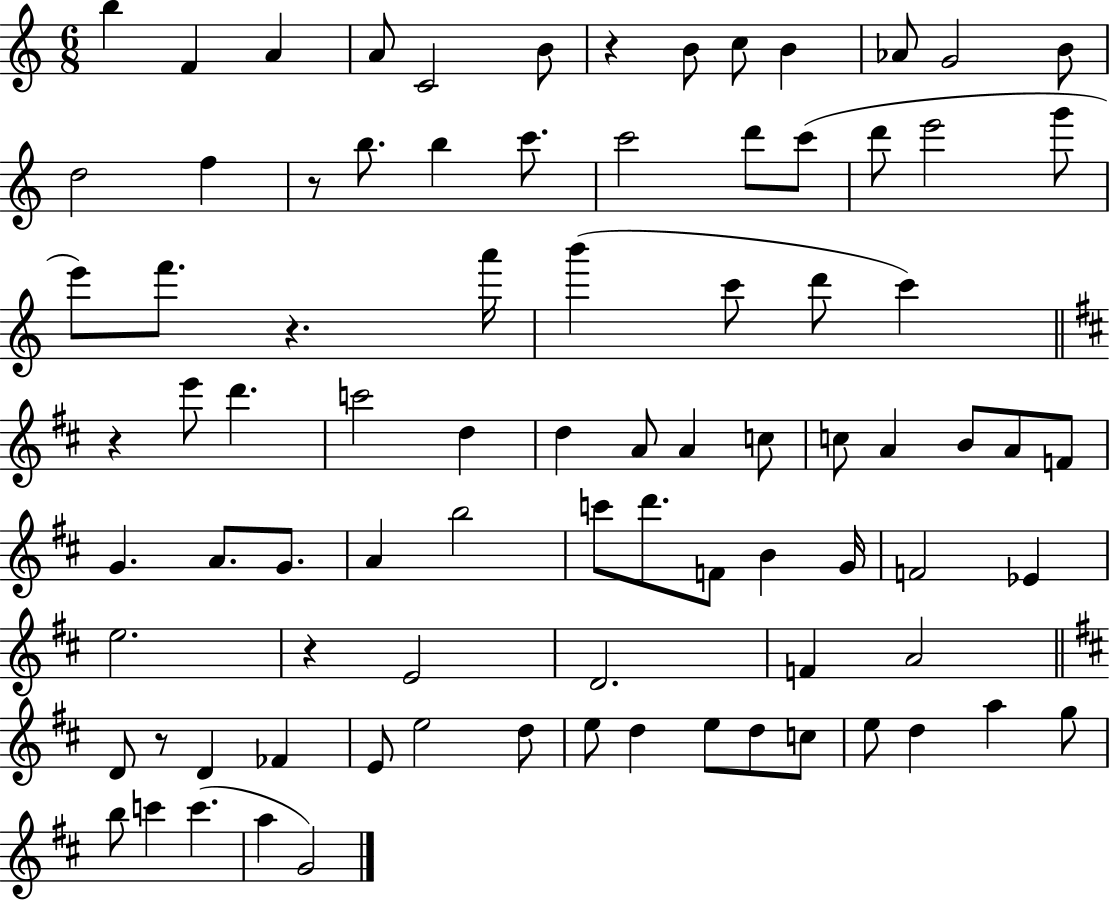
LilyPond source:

{
  \clef treble
  \numericTimeSignature
  \time 6/8
  \key c \major
  b''4 f'4 a'4 | a'8 c'2 b'8 | r4 b'8 c''8 b'4 | aes'8 g'2 b'8 | \break d''2 f''4 | r8 b''8. b''4 c'''8. | c'''2 d'''8 c'''8( | d'''8 e'''2 g'''8 | \break e'''8) f'''8. r4. a'''16 | b'''4( c'''8 d'''8 c'''4) | \bar "||" \break \key d \major r4 e'''8 d'''4. | c'''2 d''4 | d''4 a'8 a'4 c''8 | c''8 a'4 b'8 a'8 f'8 | \break g'4. a'8. g'8. | a'4 b''2 | c'''8 d'''8. f'8 b'4 g'16 | f'2 ees'4 | \break e''2. | r4 e'2 | d'2. | f'4 a'2 | \break \bar "||" \break \key d \major d'8 r8 d'4 fes'4 | e'8 e''2 d''8 | e''8 d''4 e''8 d''8 c''8 | e''8 d''4 a''4 g''8 | \break b''8 c'''4 c'''4.( | a''4 g'2) | \bar "|."
}